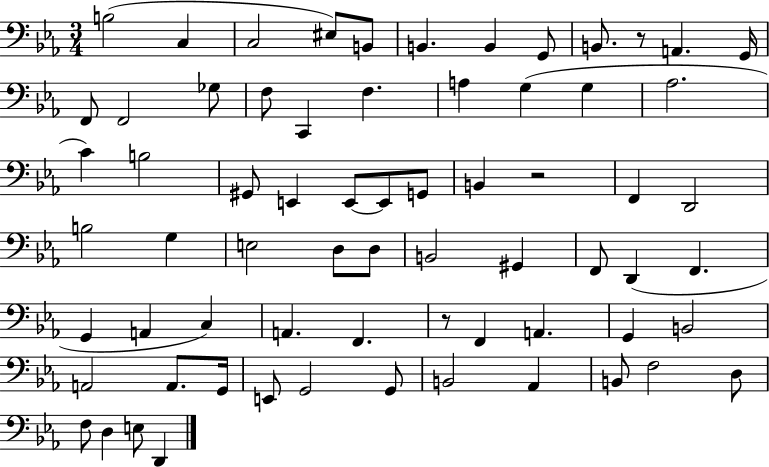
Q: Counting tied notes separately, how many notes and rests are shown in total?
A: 68